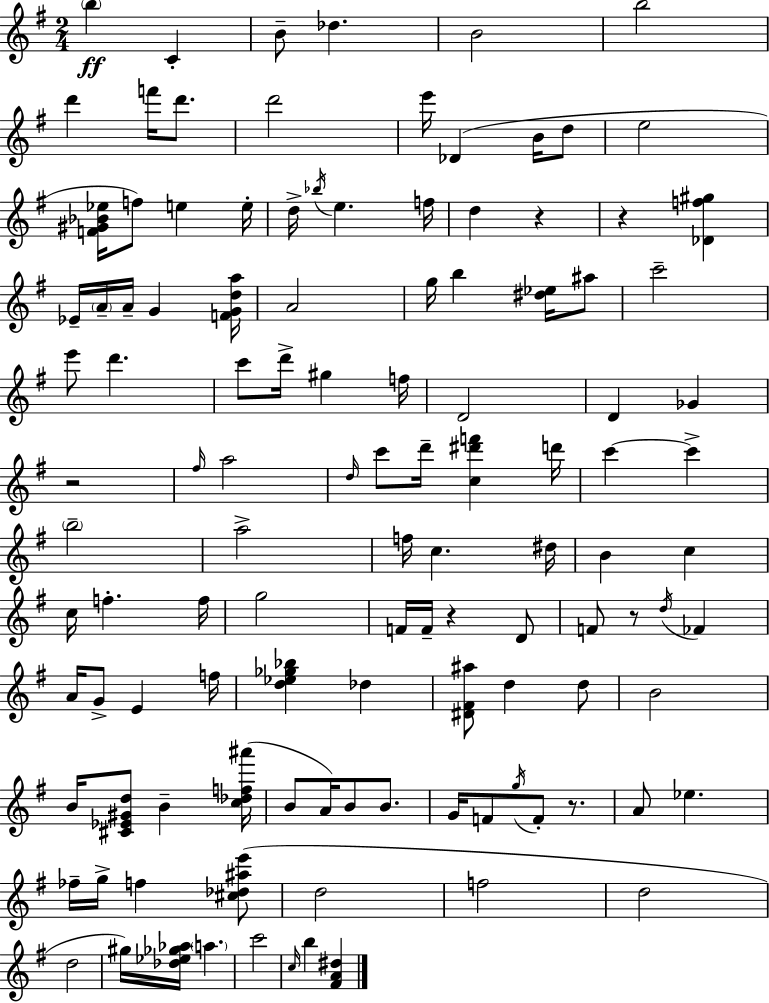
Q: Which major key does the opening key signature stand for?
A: G major